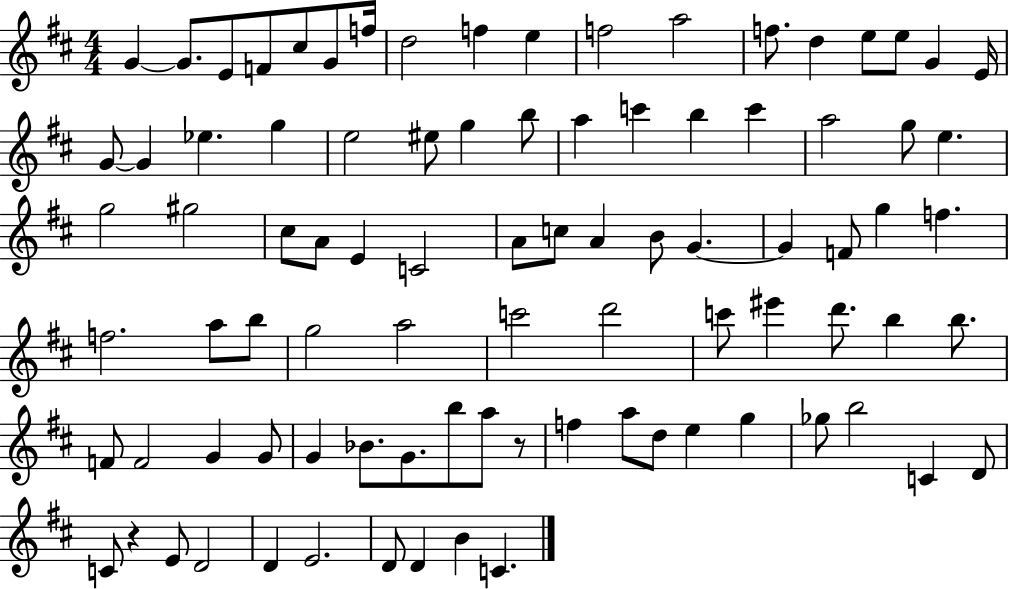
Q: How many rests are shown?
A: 2